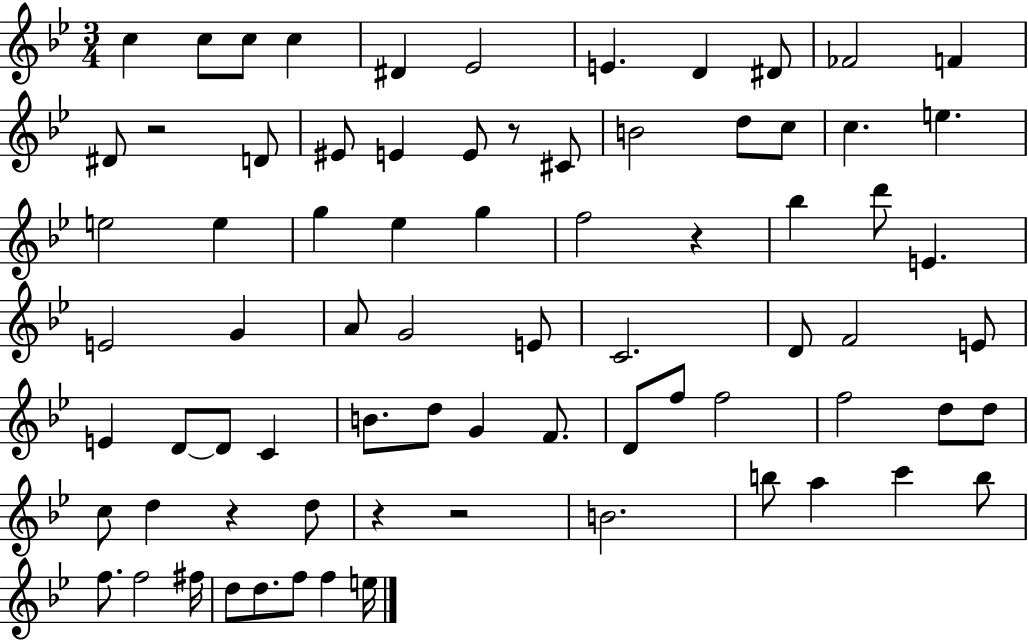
X:1
T:
M:3/4
L:1/8
K:Bb
c2 c c c2 | ^D2 E4 | =E3 D2 ^D | _F4 =F2 |
^D z4 =D | ^E =E2 =E z ^C | =B4 d c | c3 =e3 |
=e4 =e2 | g2 e2 g2 | f4 z2 | b2 d' =E3 |
=E4 G2 | A G4 =E | C6 | D F4 =E |
=E2 D- D C2 | =B3/2 d G2 F3/2 | D f f4 | f4 d d |
c d2 z2 d | z2 z4 | =B6 | =b a2 c'2 =b |
f3/2 f4 ^f/2 | d d3/2 f f2 =e/2 |]